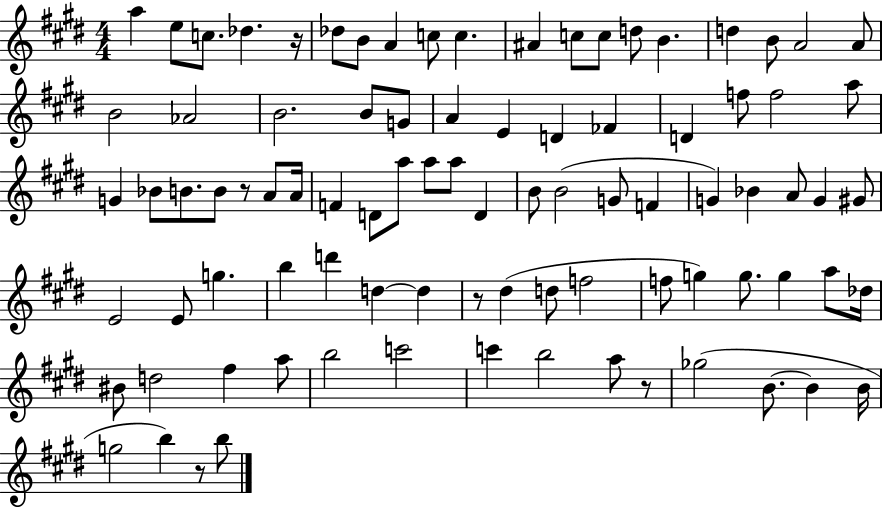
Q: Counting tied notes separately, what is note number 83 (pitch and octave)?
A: B5